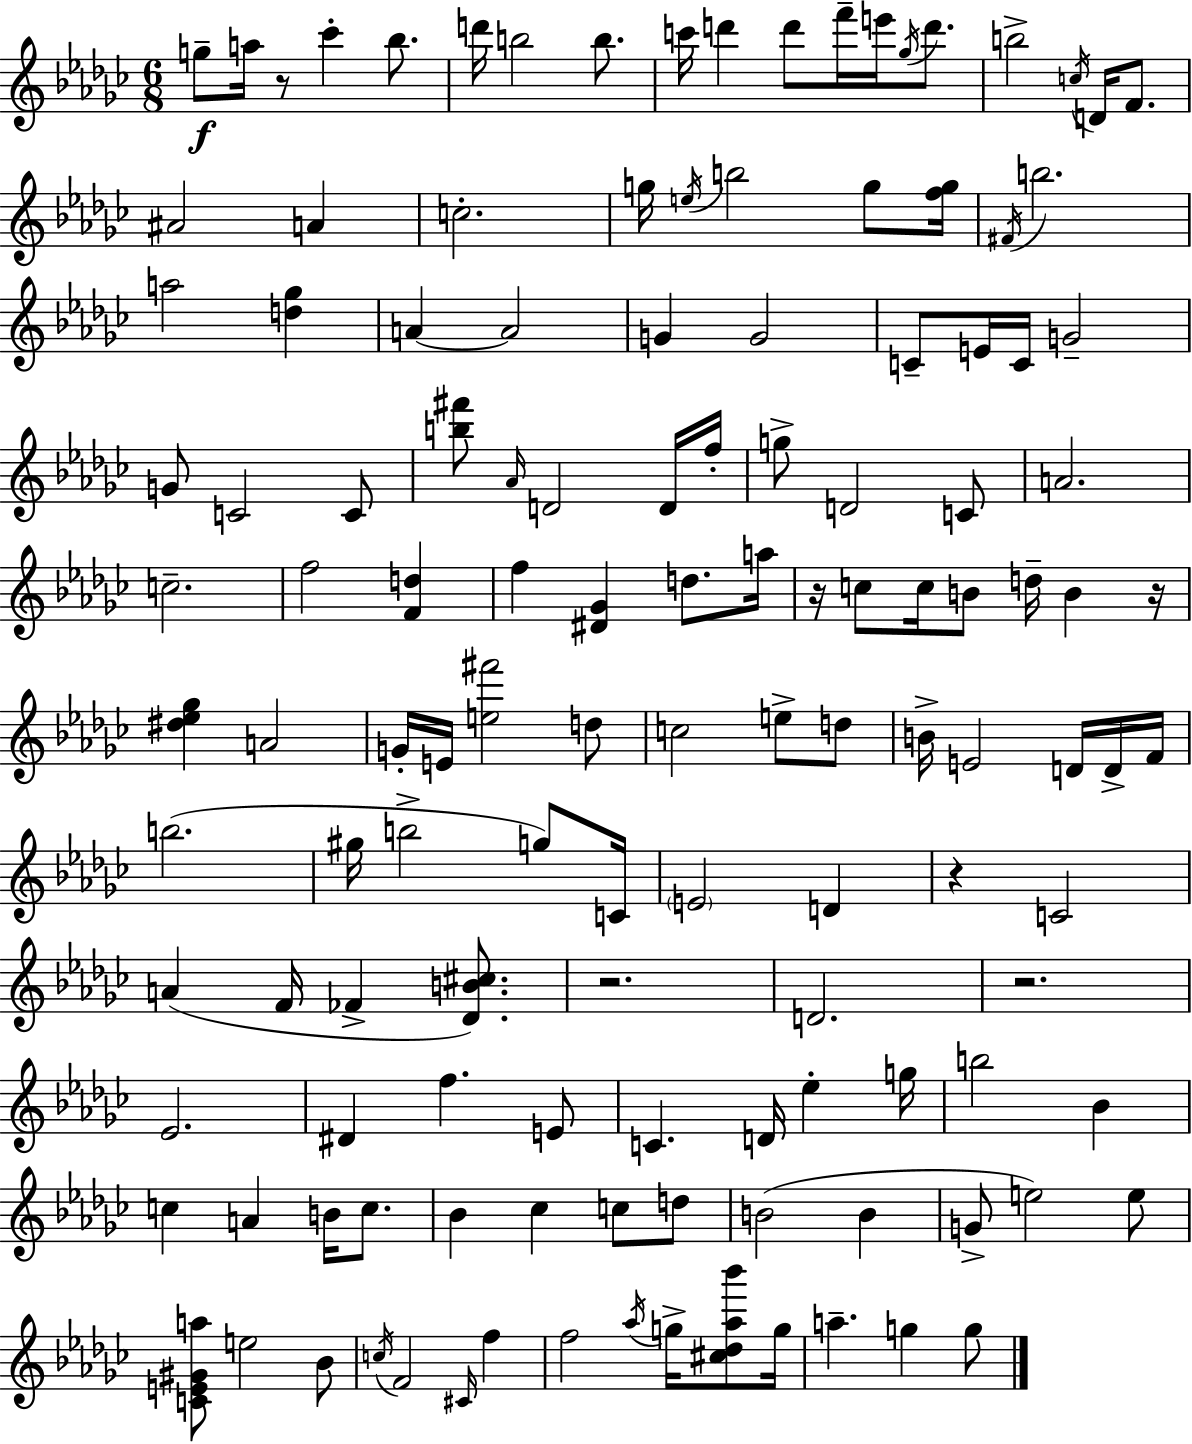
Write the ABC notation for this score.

X:1
T:
M:6/8
L:1/8
K:Ebm
!f!!tenuto!=g =a/2 z .c'2 b3/2 | =d'/2 =b4 =b3/2 | =c'/2 =d'2 =d' !tenuto!f'/2 =e'/2 {/g/2} =d'3/2 | !accent!=b4 {/=c/2} =D/2 F3/2 |
^A4 =A2 | .=c6 | =g/2 {/=e/2} =b4 =g [f=g]/2 | {/^F/2} =b6 |
=a4 [=dg]2 | =A2- =A4 | =G2 =G4 | !tenuto!=C =E/2 =C/2 !tenuto!=G4 |
=G =C4 =C | [=b^f'] {A/2} =D4 =D/2 .=f/2 | !accent!=g =D4 =C | =A6 |
!tenuto!=c6 | f4 [F=d]2 | f2 [^DG]2 =d3/2 =a/2 | z/2 =c =c/2 =B !tenuto!=d/2 =B2 z/2 |
[^deg]2 =A4 | .=G/2 =E/2 [=e^f']4 =d | =c4 !accent!=e =d | !accent!=B/2 =E4 =D/2 !accent!=D/2 F/2 |
(=b6 | ^g/2 !accent!=b4 =g) =C/2 | =E4 =D2 | z2 =C4 |
(=A2 F/2 !accent!_F2 [D=B^c]3/2) | z6 | =D6 | z6 |
E6 | ^D2 f3 =E | =C3 =D/2 .e2 =g/2 | =b4 _B2 |
=c2 =A2 =B/2 =c3/2 | B2 c2 =c =d | (=B4 =B2 | !accent!=G =e4) =e |
[=C=E^G=a] =e4 B | {/=c/2} F4 {^C/2} f2 | f4 {/a/2} !accent!=g/2 [^cdab'] =g/2 | !tenuto!=a3 =g2 =g |]